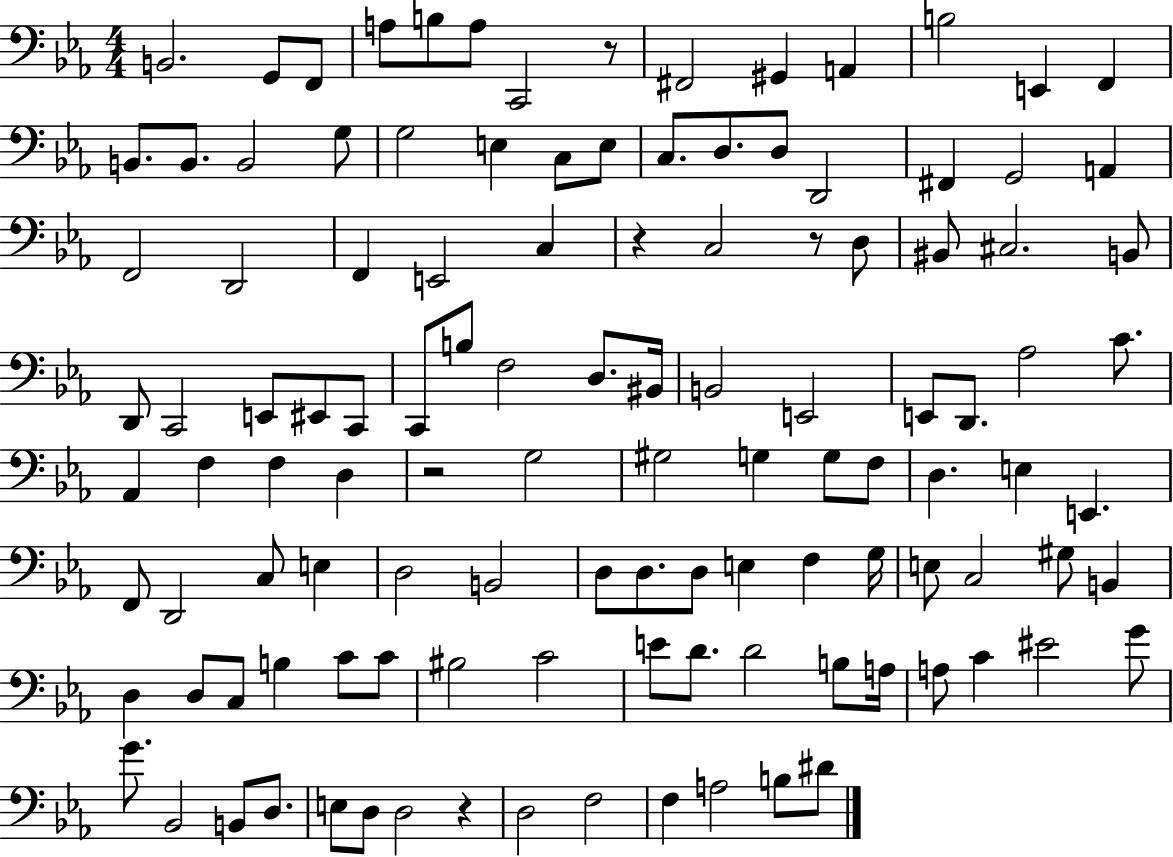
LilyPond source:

{
  \clef bass
  \numericTimeSignature
  \time 4/4
  \key ees \major
  b,2. g,8 f,8 | a8 b8 a8 c,2 r8 | fis,2 gis,4 a,4 | b2 e,4 f,4 | \break b,8. b,8. b,2 g8 | g2 e4 c8 e8 | c8. d8. d8 d,2 | fis,4 g,2 a,4 | \break f,2 d,2 | f,4 e,2 c4 | r4 c2 r8 d8 | bis,8 cis2. b,8 | \break d,8 c,2 e,8 eis,8 c,8 | c,8 b8 f2 d8. bis,16 | b,2 e,2 | e,8 d,8. aes2 c'8. | \break aes,4 f4 f4 d4 | r2 g2 | gis2 g4 g8 f8 | d4. e4 e,4. | \break f,8 d,2 c8 e4 | d2 b,2 | d8 d8. d8 e4 f4 g16 | e8 c2 gis8 b,4 | \break d4 d8 c8 b4 c'8 c'8 | bis2 c'2 | e'8 d'8. d'2 b8 a16 | a8 c'4 eis'2 g'8 | \break g'8. bes,2 b,8 d8. | e8 d8 d2 r4 | d2 f2 | f4 a2 b8 dis'8 | \break \bar "|."
}